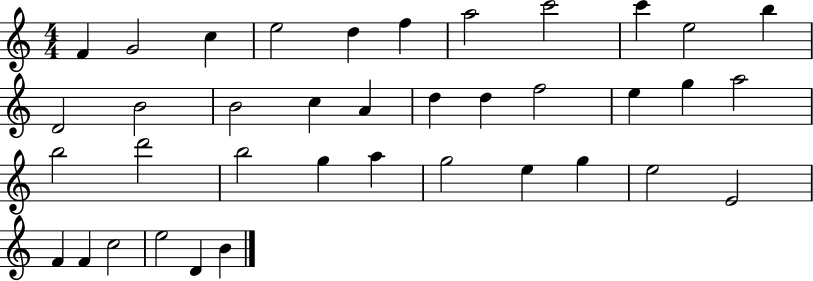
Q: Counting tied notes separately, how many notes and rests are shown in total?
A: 38